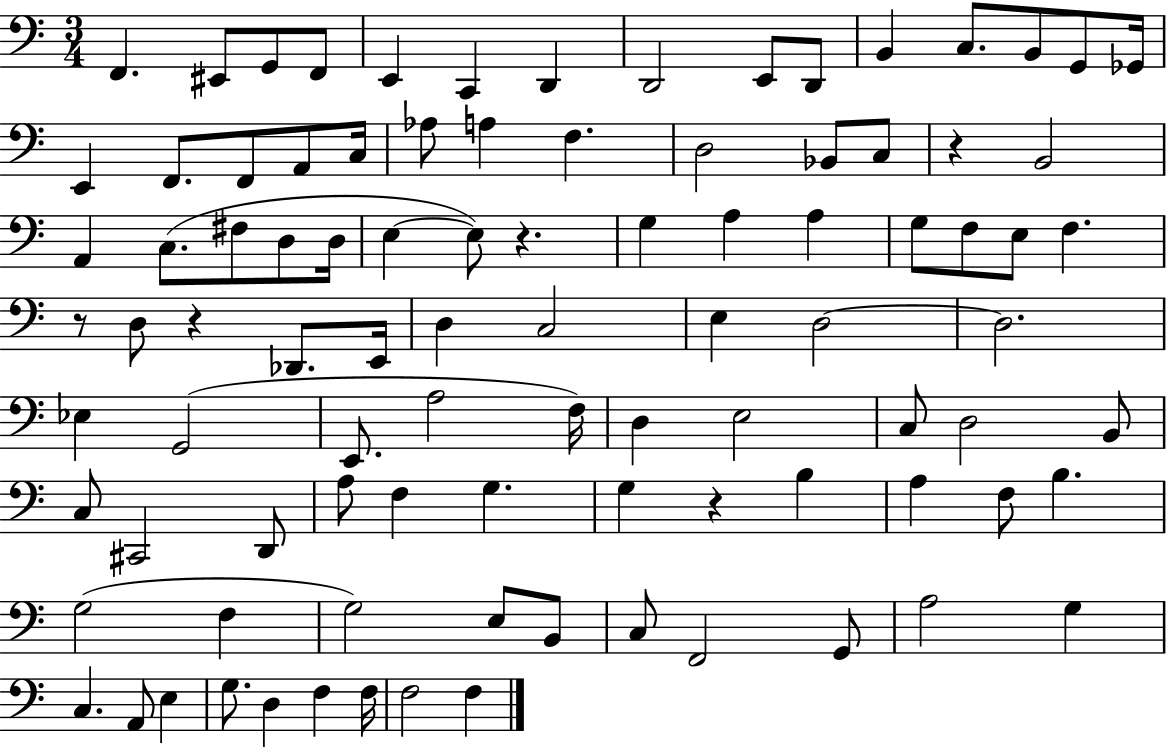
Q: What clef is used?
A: bass